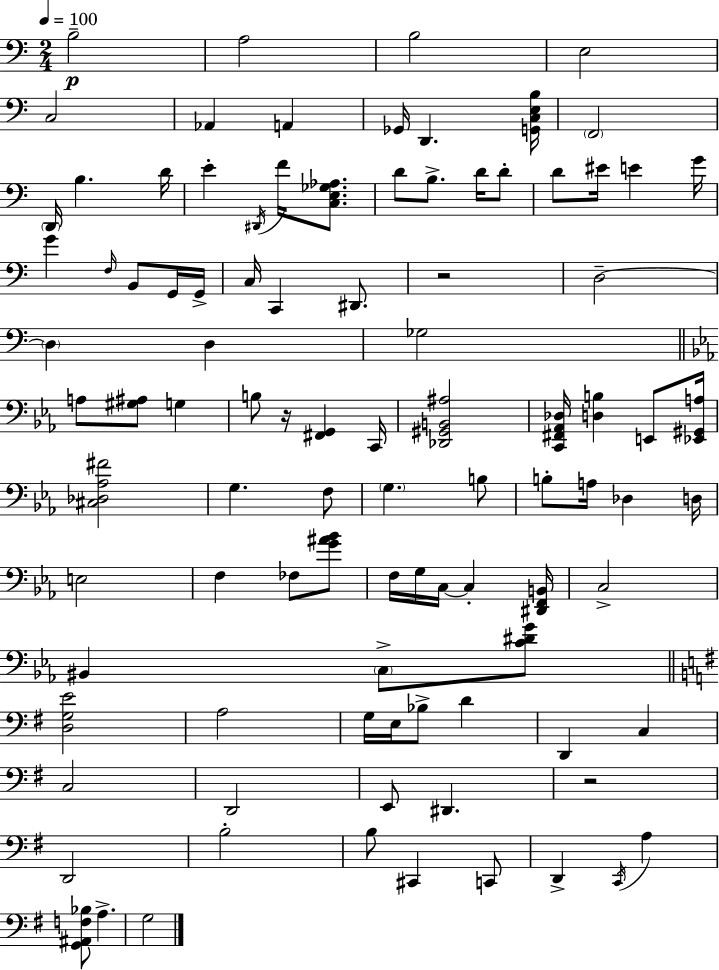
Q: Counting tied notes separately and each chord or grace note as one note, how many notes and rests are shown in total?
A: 97